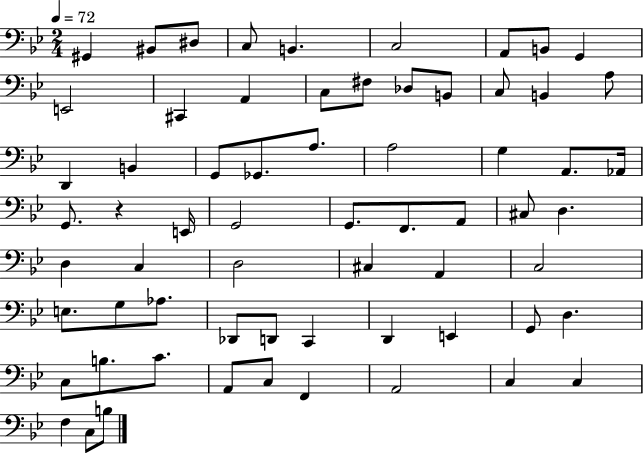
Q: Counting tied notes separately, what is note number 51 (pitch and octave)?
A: G2